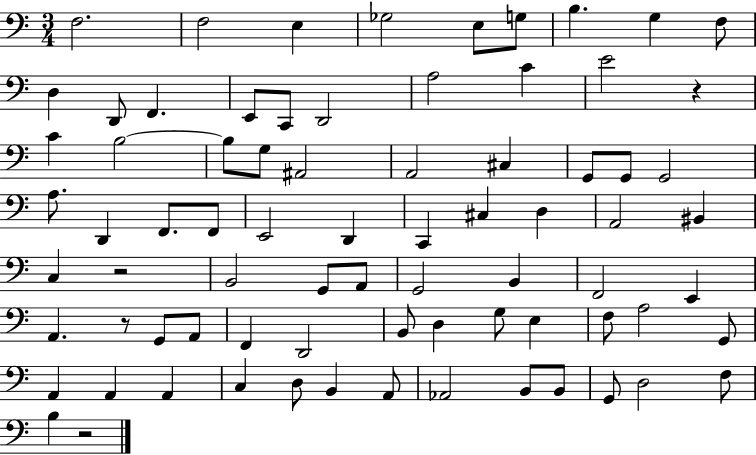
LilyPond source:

{
  \clef bass
  \numericTimeSignature
  \time 3/4
  \key c \major
  f2. | f2 e4 | ges2 e8 g8 | b4. g4 f8 | \break d4 d,8 f,4. | e,8 c,8 d,2 | a2 c'4 | e'2 r4 | \break c'4 b2~ | b8 g8 ais,2 | a,2 cis4 | g,8 g,8 g,2 | \break a8. d,4 f,8. f,8 | e,2 d,4 | c,4 cis4 d4 | a,2 bis,4 | \break c4 r2 | b,2 g,8 a,8 | g,2 b,4 | f,2 e,4 | \break a,4. r8 g,8 a,8 | f,4 d,2 | b,8 d4 g8 e4 | f8 a2 g,8 | \break a,4 a,4 a,4 | c4 d8 b,4 a,8 | aes,2 b,8 b,8 | g,8 d2 f8 | \break b4 r2 | \bar "|."
}